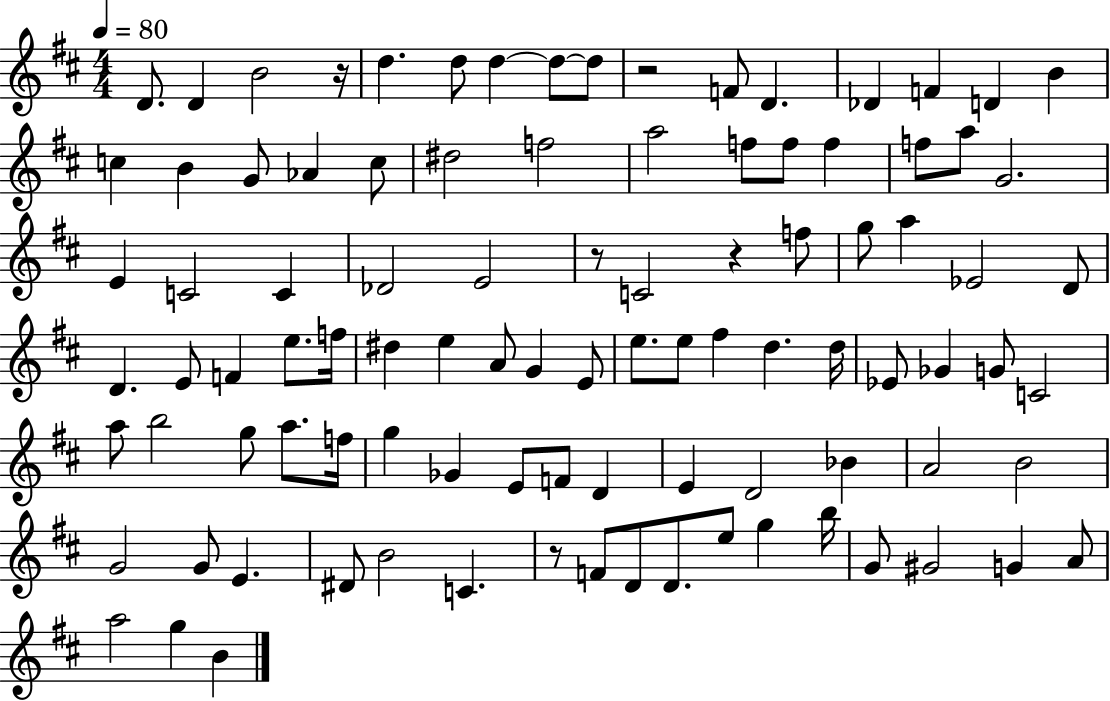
D4/e. D4/q B4/h R/s D5/q. D5/e D5/q D5/e D5/e R/h F4/e D4/q. Db4/q F4/q D4/q B4/q C5/q B4/q G4/e Ab4/q C5/e D#5/h F5/h A5/h F5/e F5/e F5/q F5/e A5/e G4/h. E4/q C4/h C4/q Db4/h E4/h R/e C4/h R/q F5/e G5/e A5/q Eb4/h D4/e D4/q. E4/e F4/q E5/e. F5/s D#5/q E5/q A4/e G4/q E4/e E5/e. E5/e F#5/q D5/q. D5/s Eb4/e Gb4/q G4/e C4/h A5/e B5/h G5/e A5/e. F5/s G5/q Gb4/q E4/e F4/e D4/q E4/q D4/h Bb4/q A4/h B4/h G4/h G4/e E4/q. D#4/e B4/h C4/q. R/e F4/e D4/e D4/e. E5/e G5/q B5/s G4/e G#4/h G4/q A4/e A5/h G5/q B4/q